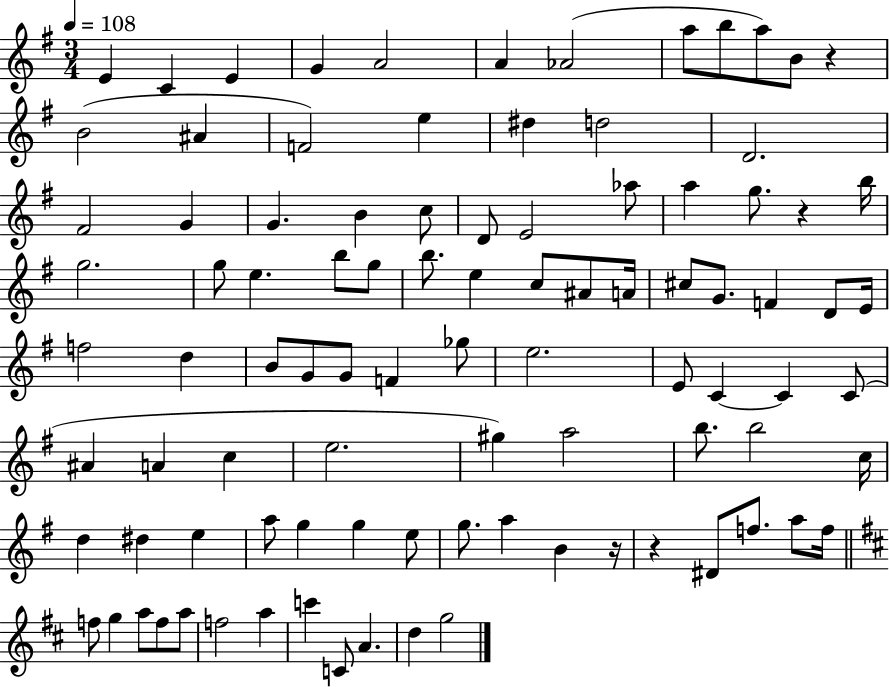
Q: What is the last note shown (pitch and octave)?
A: G5